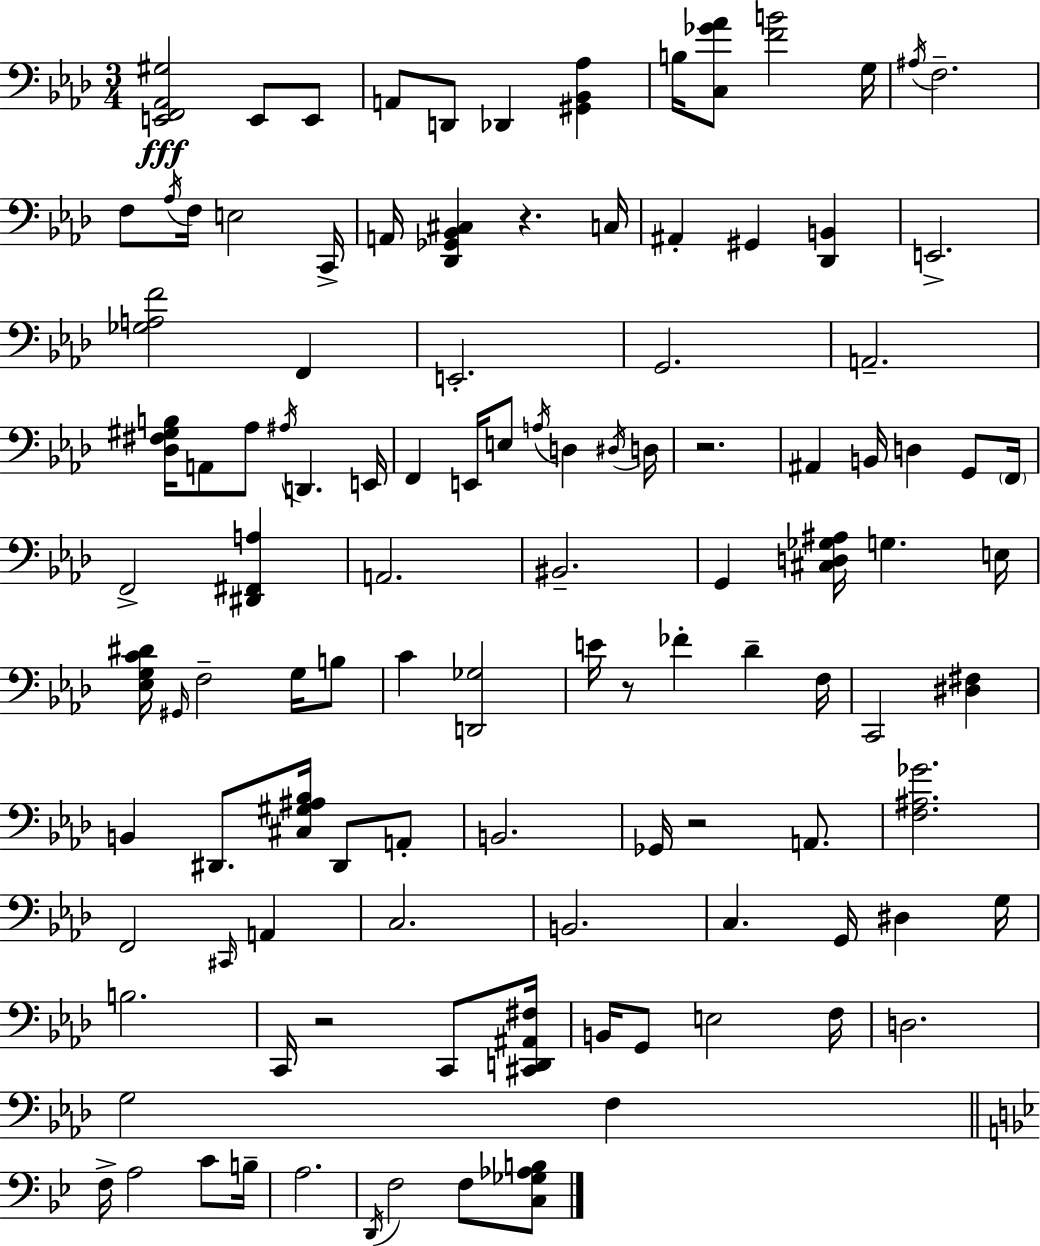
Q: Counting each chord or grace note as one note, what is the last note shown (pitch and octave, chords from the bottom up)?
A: [C3,Gb3,Ab3,B3]